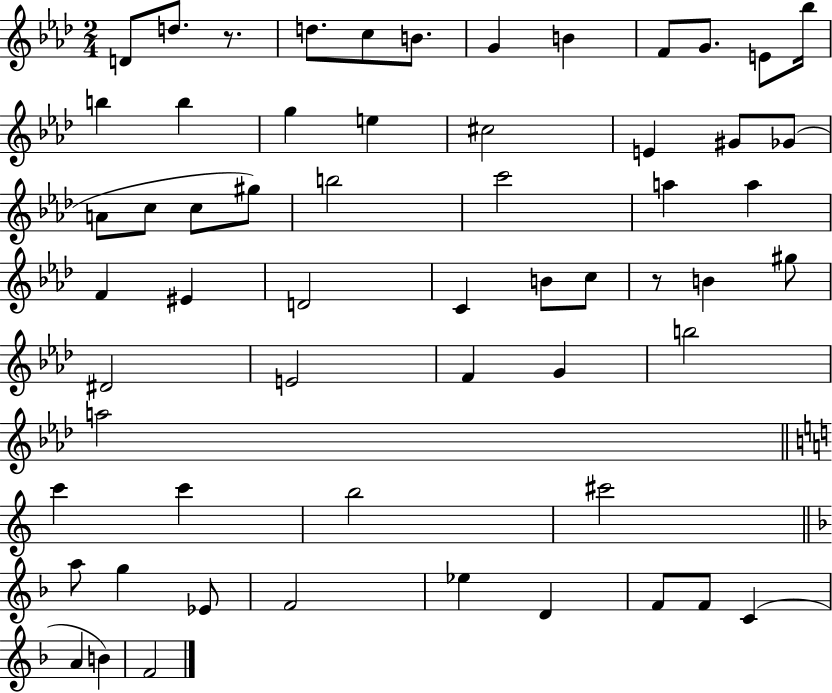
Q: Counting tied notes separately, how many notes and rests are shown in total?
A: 59